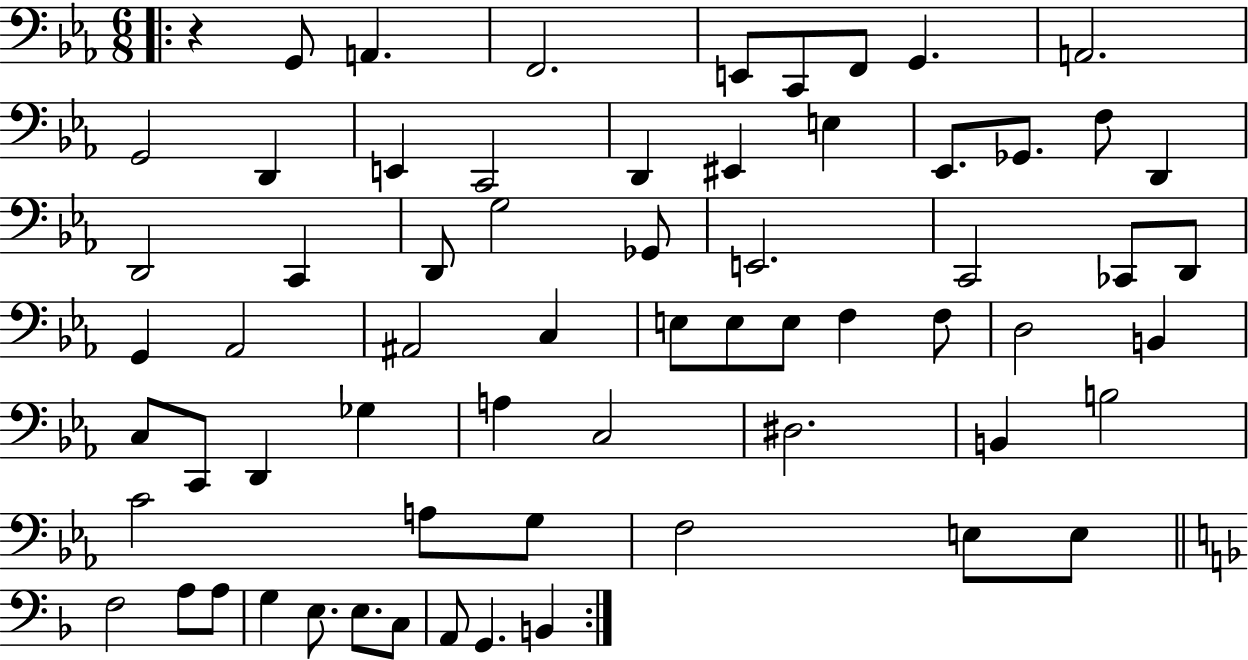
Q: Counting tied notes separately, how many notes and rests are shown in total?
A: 65